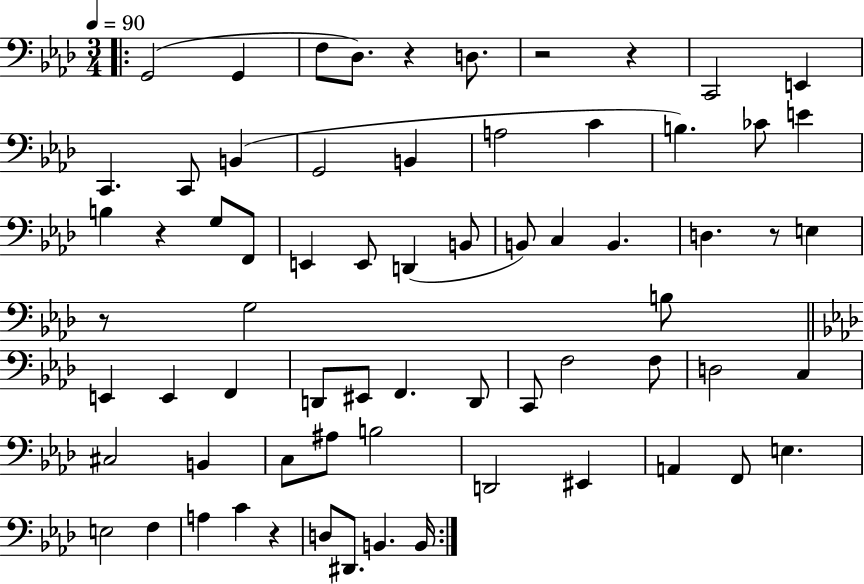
G2/h G2/q F3/e Db3/e. R/q D3/e. R/h R/q C2/h E2/q C2/q. C2/e B2/q G2/h B2/q A3/h C4/q B3/q. Cb4/e E4/q B3/q R/q G3/e F2/e E2/q E2/e D2/q B2/e B2/e C3/q B2/q. D3/q. R/e E3/q R/e G3/h B3/e E2/q E2/q F2/q D2/e E#2/e F2/q. D2/e C2/e F3/h F3/e D3/h C3/q C#3/h B2/q C3/e A#3/e B3/h D2/h E#2/q A2/q F2/e E3/q. E3/h F3/q A3/q C4/q R/q D3/e D#2/e. B2/q. B2/s